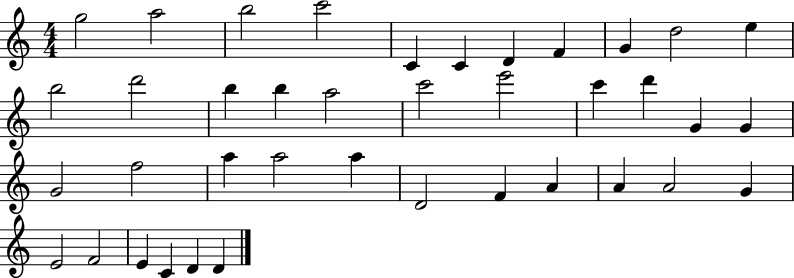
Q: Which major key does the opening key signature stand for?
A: C major